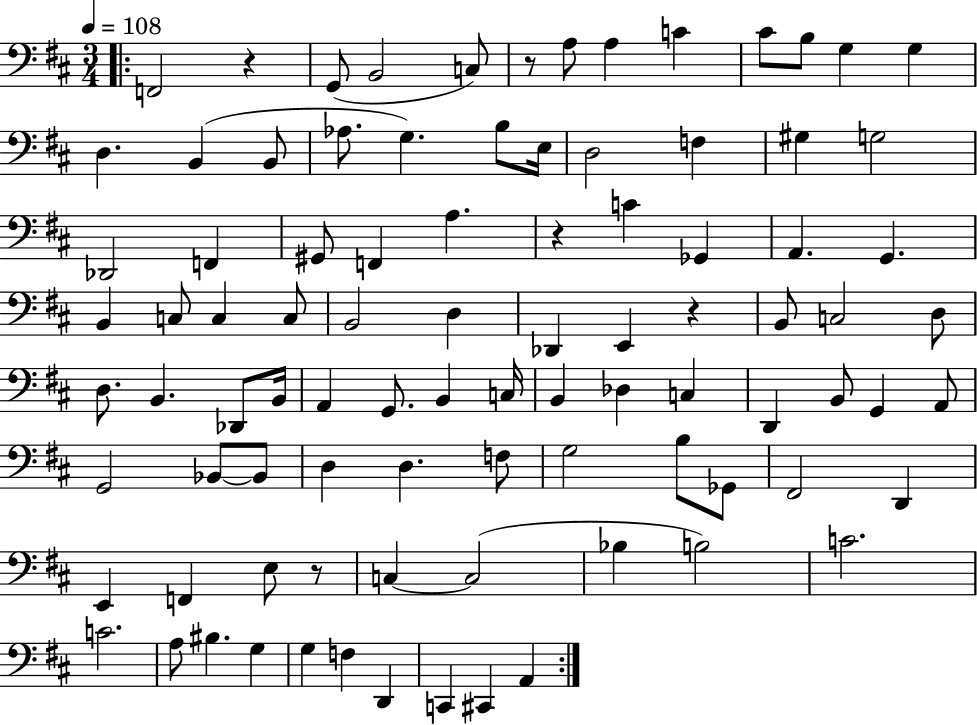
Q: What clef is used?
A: bass